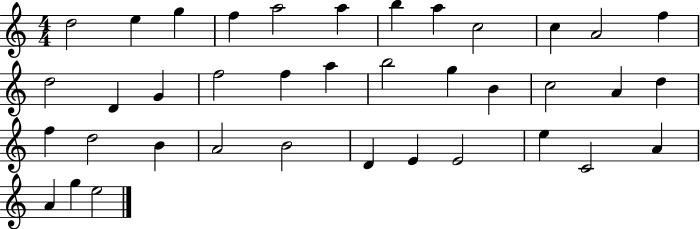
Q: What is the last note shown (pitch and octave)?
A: E5